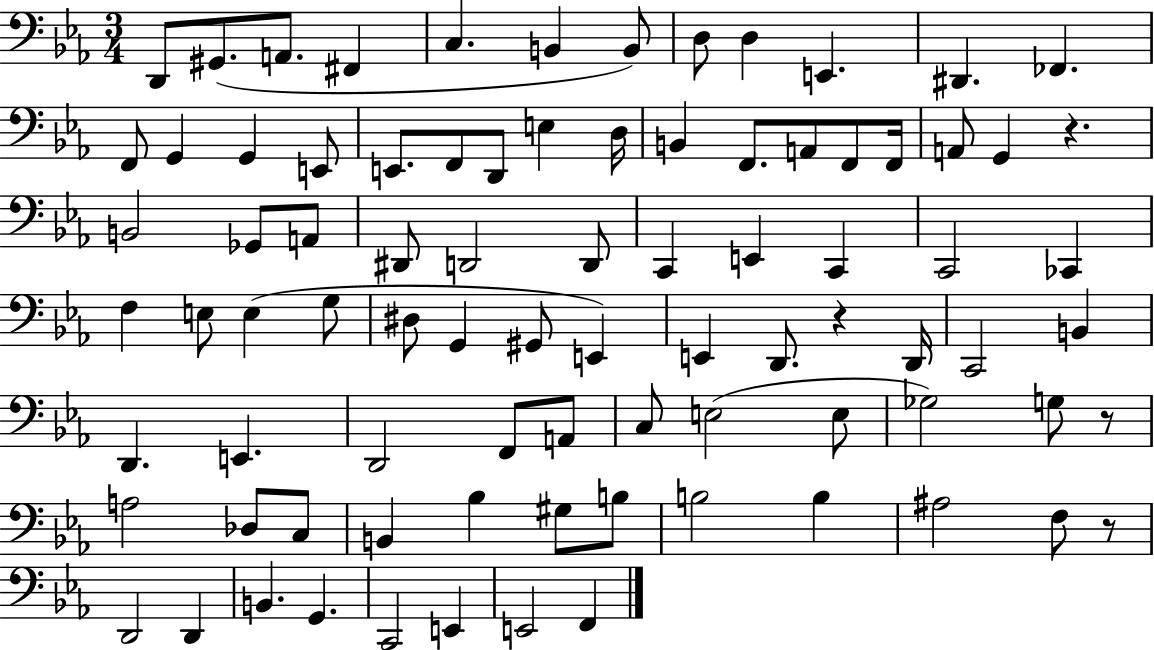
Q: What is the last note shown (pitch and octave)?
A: F2